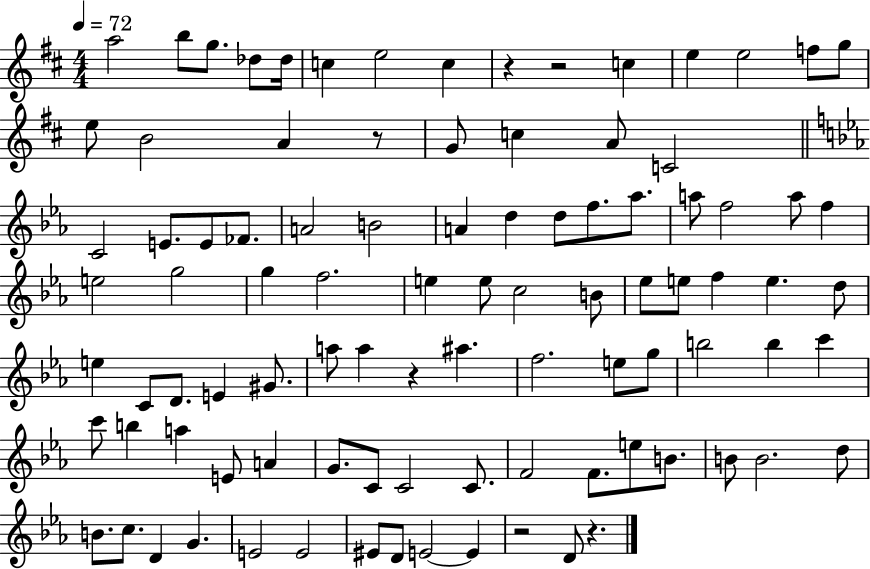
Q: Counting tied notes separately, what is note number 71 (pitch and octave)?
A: C4